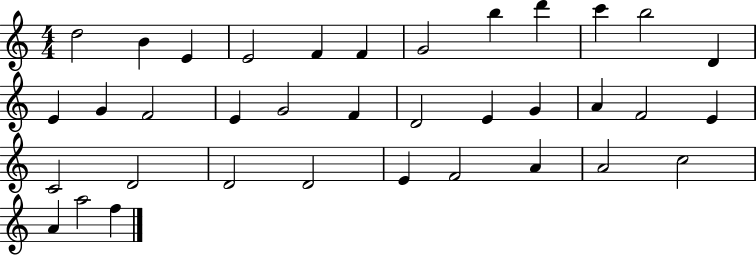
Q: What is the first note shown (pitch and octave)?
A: D5